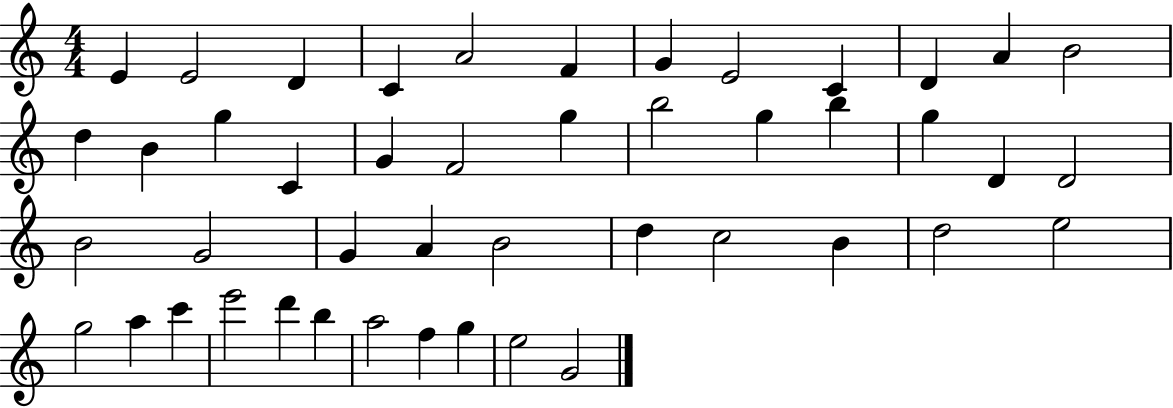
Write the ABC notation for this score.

X:1
T:
M:4/4
L:1/8
K:C
E2 E4 D2 | C2 A4 F2 | G2 E4 C2 | D2 A2 B4 |
d2 B2 g2 C2 | G2 F4 g2 | b4 g2 b2 | g2 D2 D4 |
B4 G4 | G2 A2 B4 | d2 c4 B2 | d4 e4 |
g4 a2 c'2 | e'4 d'2 b2 | a4 f2 g2 | e4 G4 |]